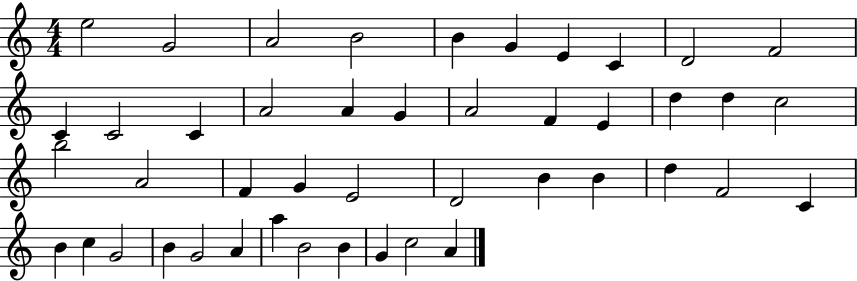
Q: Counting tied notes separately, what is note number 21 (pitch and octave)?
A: D5